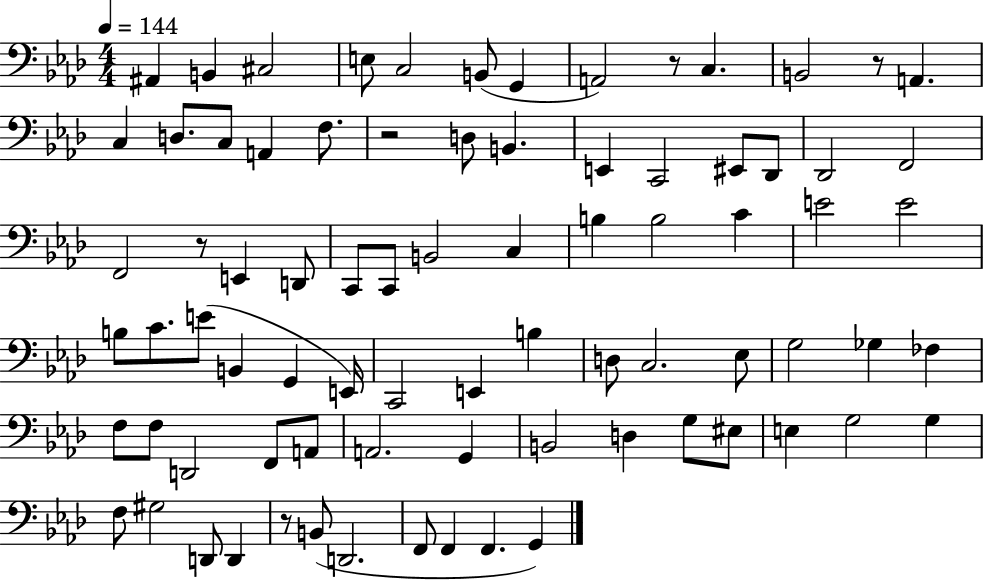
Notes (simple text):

A#2/q B2/q C#3/h E3/e C3/h B2/e G2/q A2/h R/e C3/q. B2/h R/e A2/q. C3/q D3/e. C3/e A2/q F3/e. R/h D3/e B2/q. E2/q C2/h E#2/e Db2/e Db2/h F2/h F2/h R/e E2/q D2/e C2/e C2/e B2/h C3/q B3/q B3/h C4/q E4/h E4/h B3/e C4/e. E4/e B2/q G2/q E2/s C2/h E2/q B3/q D3/e C3/h. Eb3/e G3/h Gb3/q Fb3/q F3/e F3/e D2/h F2/e A2/e A2/h. G2/q B2/h D3/q G3/e E#3/e E3/q G3/h G3/q F3/e G#3/h D2/e D2/q R/e B2/e D2/h. F2/e F2/q F2/q. G2/q